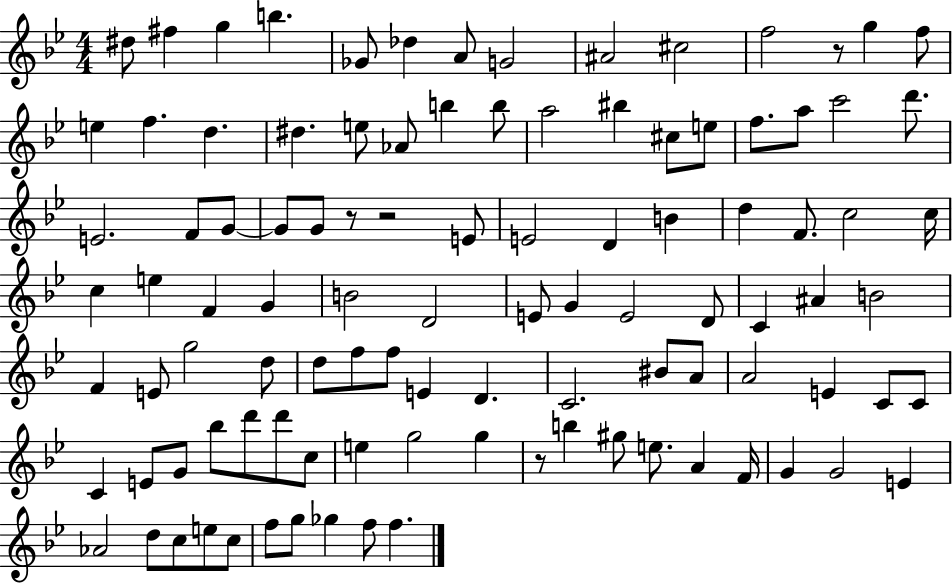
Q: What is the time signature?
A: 4/4